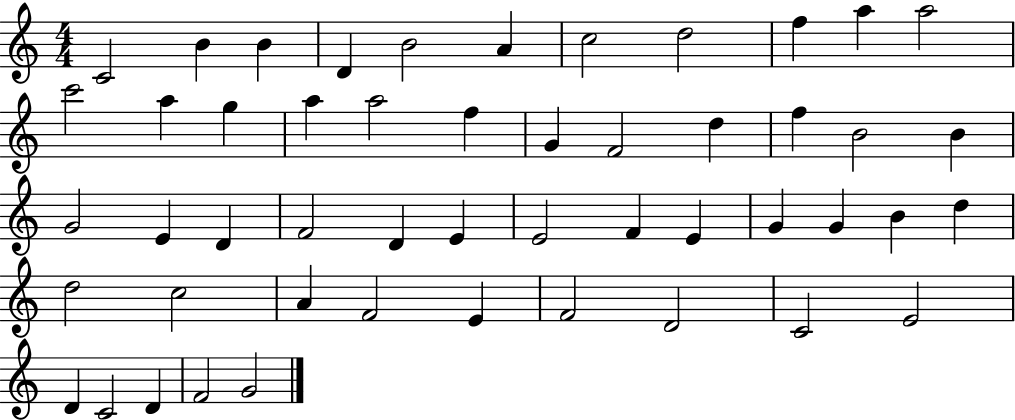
{
  \clef treble
  \numericTimeSignature
  \time 4/4
  \key c \major
  c'2 b'4 b'4 | d'4 b'2 a'4 | c''2 d''2 | f''4 a''4 a''2 | \break c'''2 a''4 g''4 | a''4 a''2 f''4 | g'4 f'2 d''4 | f''4 b'2 b'4 | \break g'2 e'4 d'4 | f'2 d'4 e'4 | e'2 f'4 e'4 | g'4 g'4 b'4 d''4 | \break d''2 c''2 | a'4 f'2 e'4 | f'2 d'2 | c'2 e'2 | \break d'4 c'2 d'4 | f'2 g'2 | \bar "|."
}